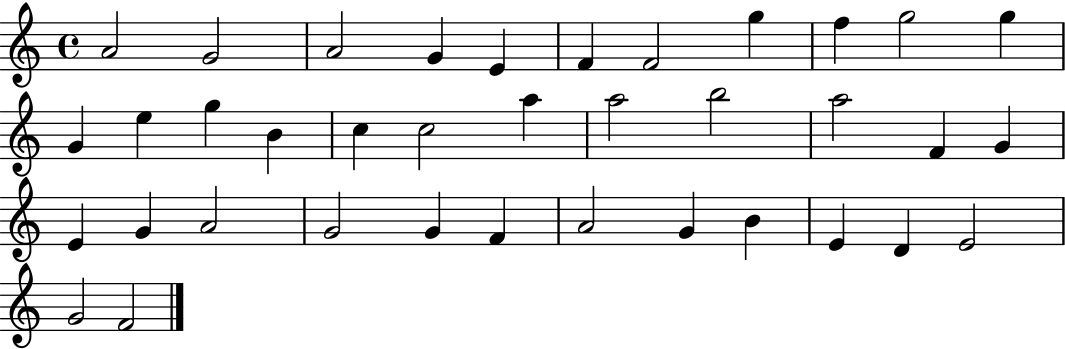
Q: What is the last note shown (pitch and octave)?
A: F4